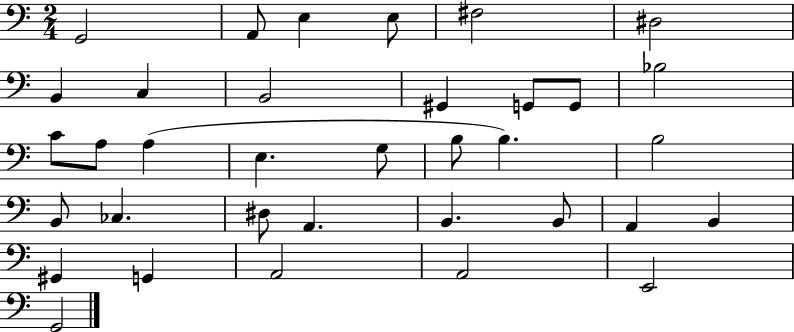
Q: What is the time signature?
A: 2/4